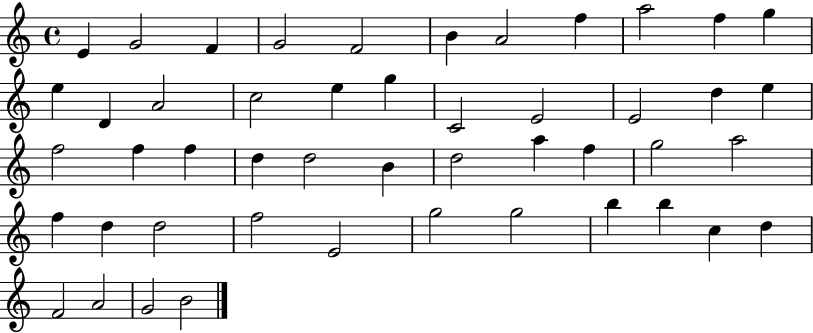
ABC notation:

X:1
T:
M:C
L:1/8
K:C
E2 G4 F2 | G4 F4 | B2 A4 f2 | a4 f2 g2 |
e2 D2 A4 | c4 e2 g2 | C4 E4 | E4 d2 e2 |
f4 f2 f2 | d2 d4 B2 | d4 a2 f2 | g4 a4 |
f2 d2 d4 | f4 E4 | g4 g4 | b2 b2 c2 d2 |
F4 A4 | G4 B4 |]